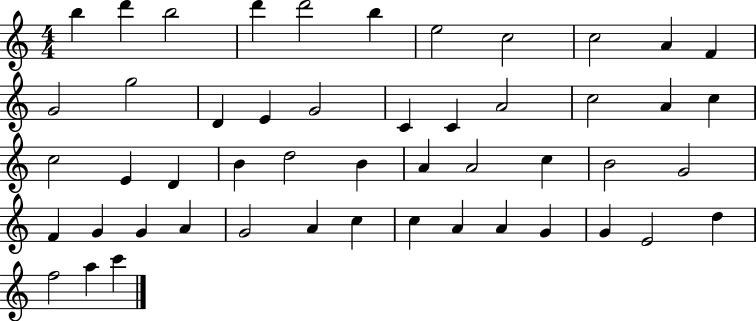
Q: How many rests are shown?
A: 0